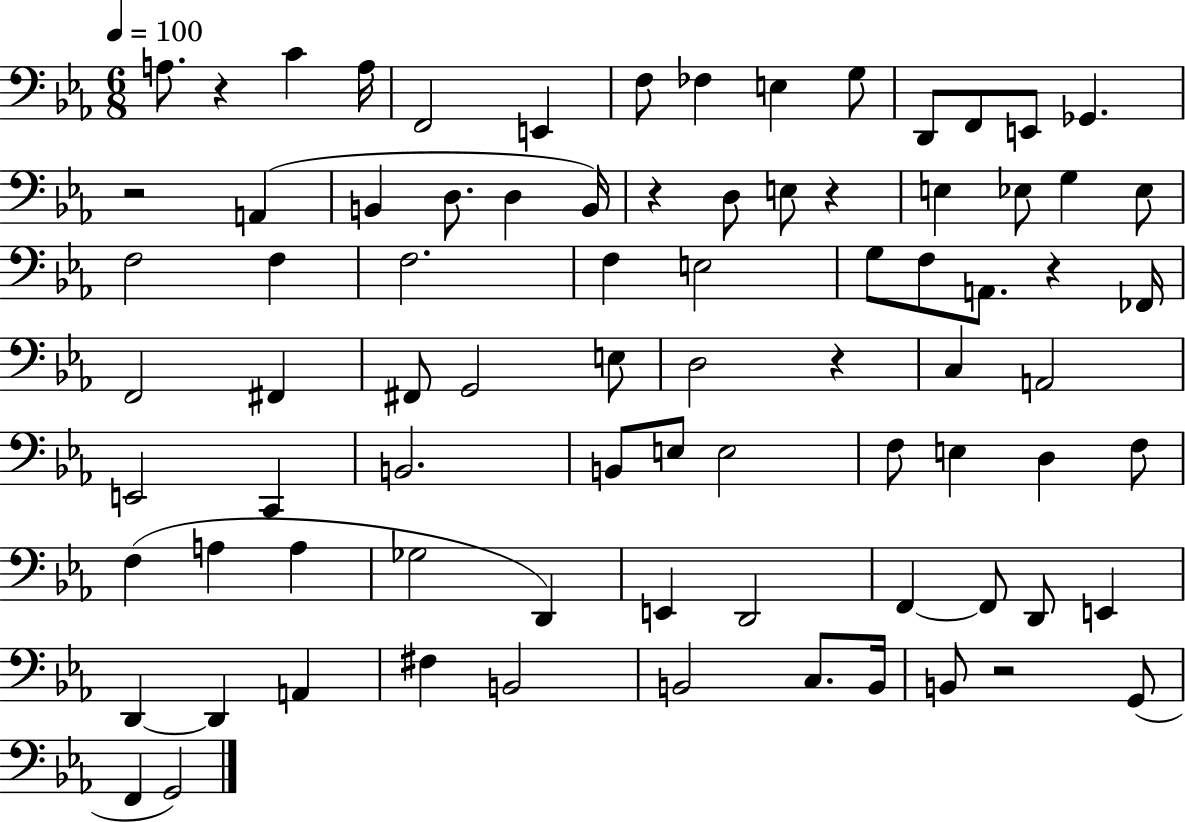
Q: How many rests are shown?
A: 7